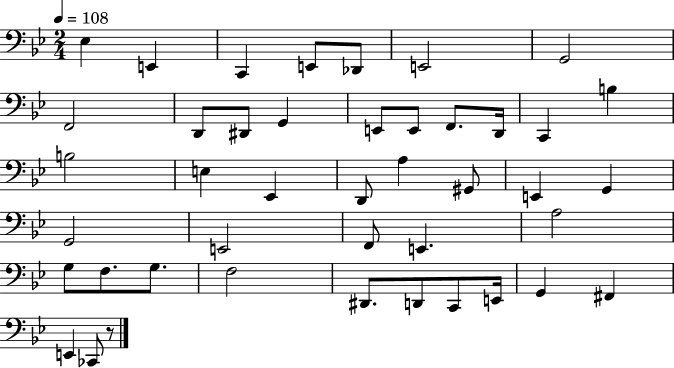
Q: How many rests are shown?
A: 1